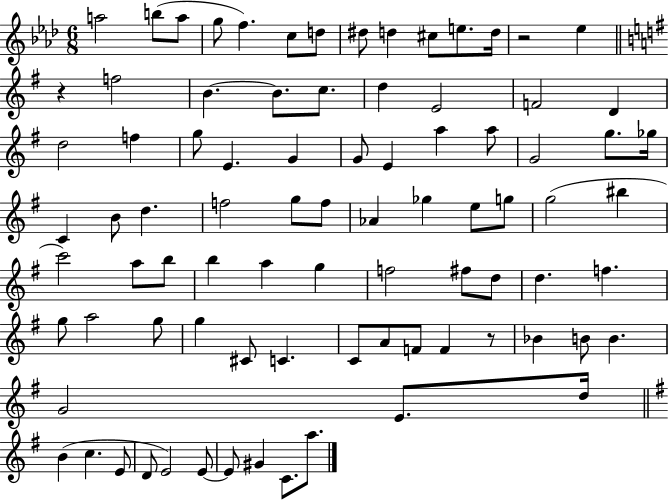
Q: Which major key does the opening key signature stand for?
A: Ab major